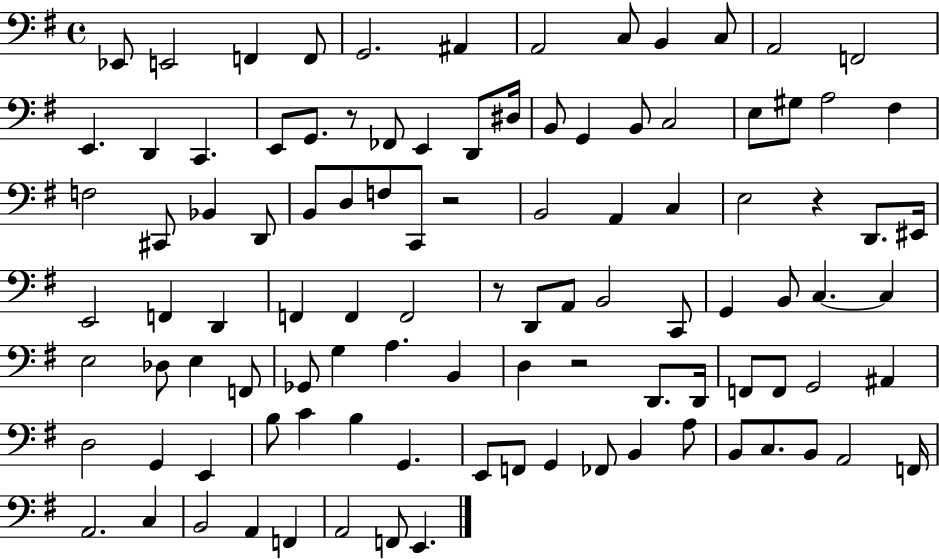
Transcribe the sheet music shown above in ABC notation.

X:1
T:
M:C
L:1/8
K:G clef=bass
_E,, =E,,4 =F,,2 =F,, | G,,6 ^A,,2 | A,,4 C, B,,2 C, | A,,4 =F,,4 |
E,,3 D,,2 C,,3 | E,, G,,3/2 z _F,, E,,2 D,, ^D,/2 | B,, G,,2 B,, C,4 | E, ^G, A,4 F,2 |
=F,4 ^C,, _B,,2 D,, | B,, D, =F, C,, z4 | B,,4 A,,2 C,2 | E,4 z2 D,,3/2 ^E,,/2 |
E,,4 =F,,2 D,,2 | =F,,2 =F,,2 =F,,4 | z D,, A,, B,,4 C,, | G,,2 B,, C,3- C,2 |
E,4 _D, E,2 =F,, | _G,, =G,2 A,3 B,,2 | D,2 z4 D,,3/2 D,,/2 | =F,, =F,, G,,4 ^A,,2 |
D,4 G,,2 E,,2 | B, C2 B,2 G,,3 | E,, =F,, G,,2 _F,, B,,2 A, | B,, C,3/2 B,, A,,4 =F,,/2 |
A,,6 C,2 | B,,4 A,,2 =F,,2 | A,,4 =F,, E,,3 |]